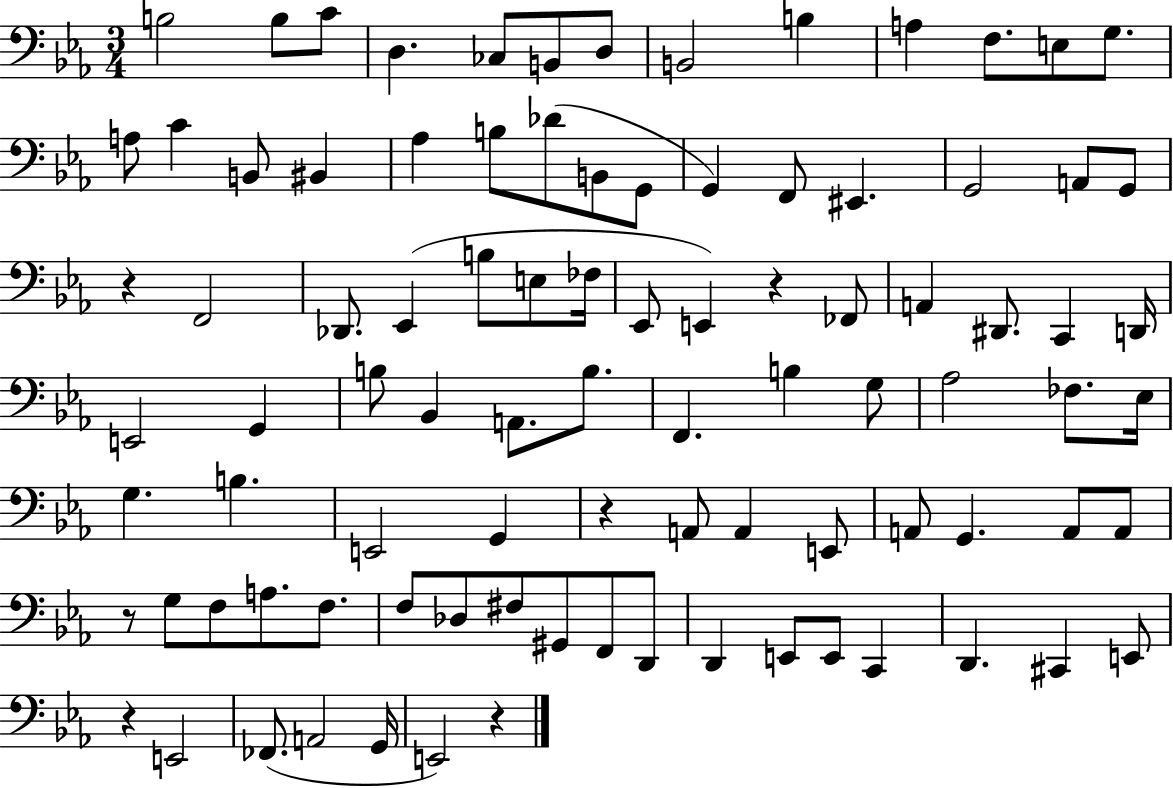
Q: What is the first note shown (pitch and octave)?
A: B3